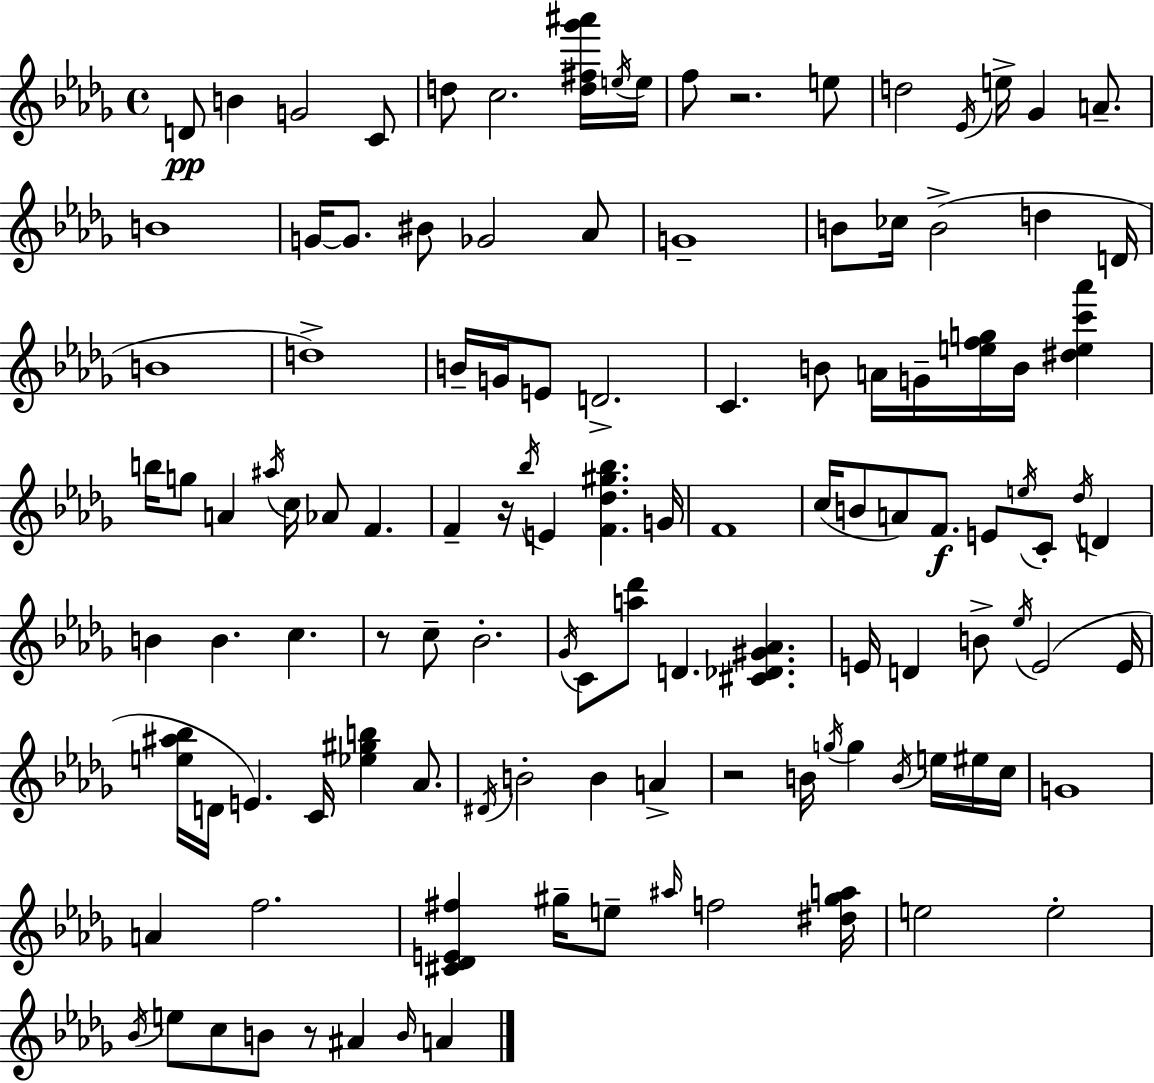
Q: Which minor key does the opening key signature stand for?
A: Bb minor